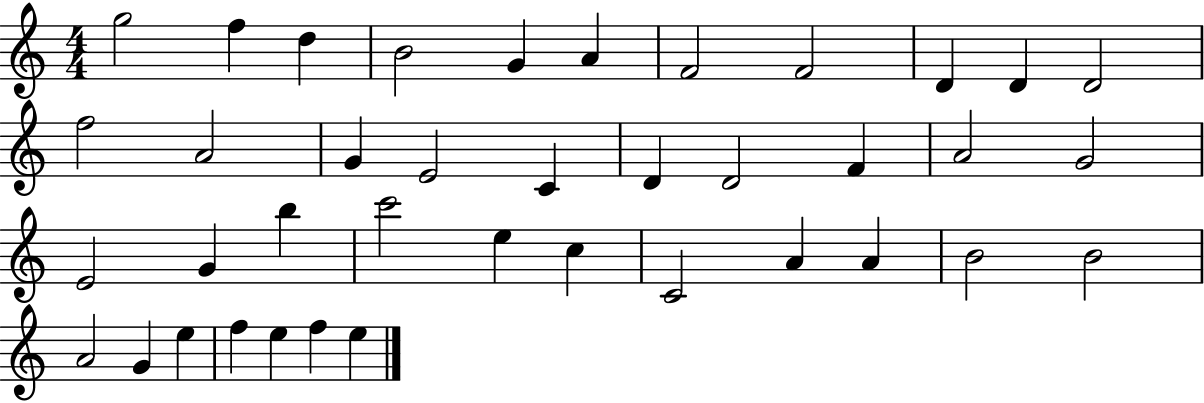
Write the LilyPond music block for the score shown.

{
  \clef treble
  \numericTimeSignature
  \time 4/4
  \key c \major
  g''2 f''4 d''4 | b'2 g'4 a'4 | f'2 f'2 | d'4 d'4 d'2 | \break f''2 a'2 | g'4 e'2 c'4 | d'4 d'2 f'4 | a'2 g'2 | \break e'2 g'4 b''4 | c'''2 e''4 c''4 | c'2 a'4 a'4 | b'2 b'2 | \break a'2 g'4 e''4 | f''4 e''4 f''4 e''4 | \bar "|."
}